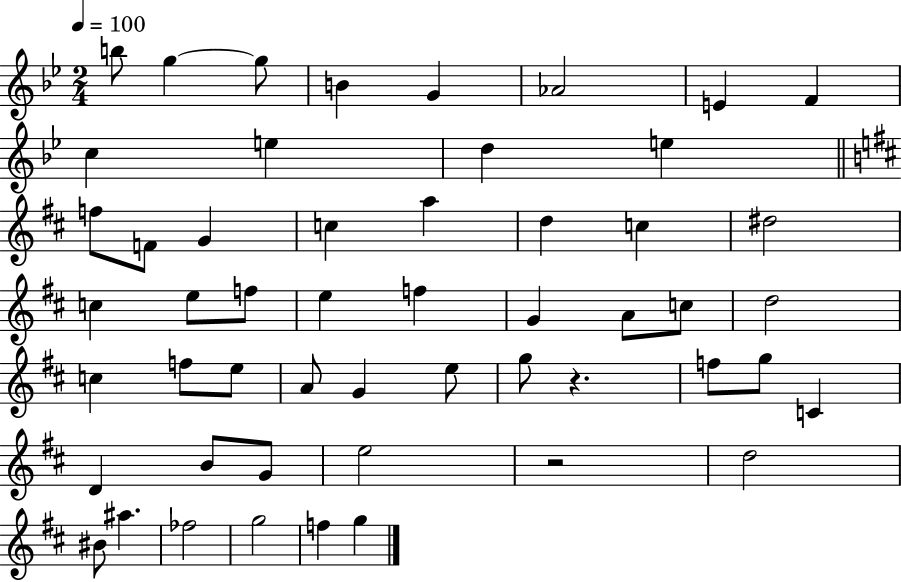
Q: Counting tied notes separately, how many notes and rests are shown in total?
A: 52